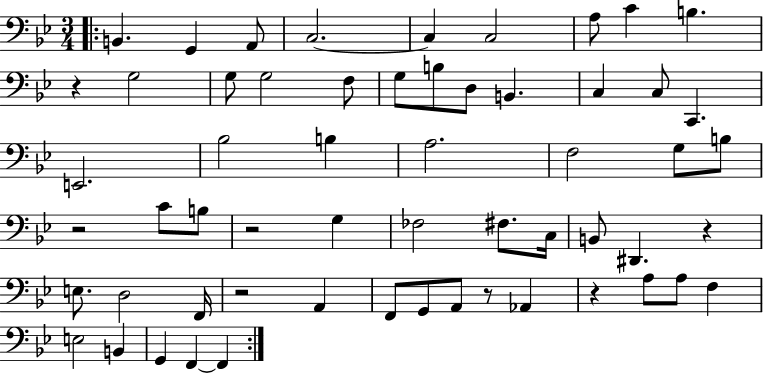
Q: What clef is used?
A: bass